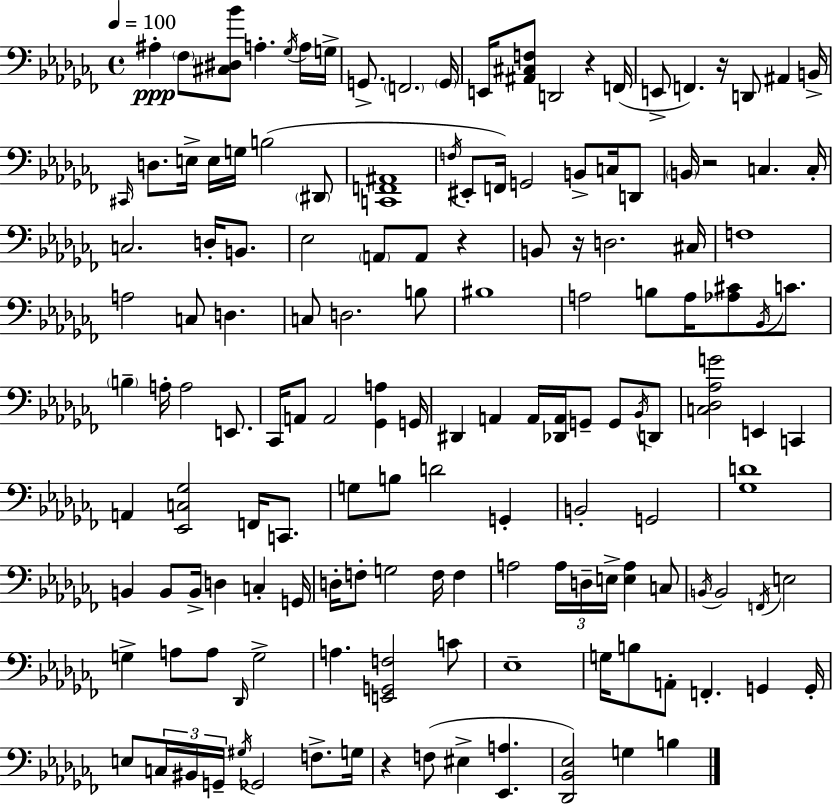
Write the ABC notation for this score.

X:1
T:
M:C
L:1/8
Q:1/4=100
K:Abm clef=bass
!ppp!.^A,2 F, [^C,^D,B] .=A,3 {/G,/2} =A,/2 !accent!=G,/2 | !accent!=G,,3/2 =F,,6 =G,,/2 | =E,,/2 [^A,,^C,=F,] =D,,4 z2 (=F,,/2 | !accent!=E,, =F,,3) z/2 =D,, ^A,,2 !accent!=B,,/2 |
{^C,,/2} =D,3/2 !accent!=E,/2 =E,/2 =G,/2 (=B,4 ^D,, | [=C,,=F,,^A,,]8 | {/=F,/2} .^E,, =F,,/2) =G,,4 !accent!=B,, =C,/2 =D,, | =B,,/2 z4 =C,3 .=C,/2 |
=C,6 .=D,/2 =B,,3/2 | E,4 =A,, =A,, z2 | =B,, z/2 =D,6 ^C,/2 | =F,8 |
=A,4 =C, =D,3 | =C, =D,6 =B, | ^B,8 | =A,4 =B, =A,/2 [_A,^C] {/_B,,/2} =C3/2 |
!tenuto!=B,2 .=A,/2 =A,4 =E,,3/2 | C,,/2 =A,, =A,,4 [G,,=A,]2 =G,,/2 | ^D,,2 =A,,2 =A,,/2 [_D,,=A,,]/2 !tenuto!=G,, =G,, {/B,,/2} =D,, | [=C,D,A,=G]4 =E,,2 =C,,2 |
=A,,2 [E,,=C,G,]4 =F,,/2 =C,,3/2 | =G, =B, =D4 .=G,,2 | .=B,,4 =G,,4 | [G,=D]8 |
=B,,2 =B,, !accent!=B,,/2 =D,2 .=C,2 =G,,/2 | .=D,/2 .=F, =G,4 =F,/2 =F,2 | =A,4 (3=A,/2 !tenuto!=D,/2 !accent!=E,/2 [=E,=A,]2 =C, | {/=B,,/2} =B,,4 {/=F,,/2} =E,4 |
!accent!=G,2 =A, =A, {D,,/2} !accent!=G,4 | =A,3 [=E,,=G,,=F,]4 =C | !tenuto!E,8 | =G,/2 =B, .=A,, .=F,,3 =G,,2 .=G,,/2 |
=E, (3=C,/2 ^B,,/2 !tenuto!=G,,/2 {/^G,/2} _G,,4 !accent!=F,3/2 =G,/2 | z2 (=F, !accent!^E,2 [_E,,=A,]3 | [D,,B,,E,]4) =G,2 =B,2 |]